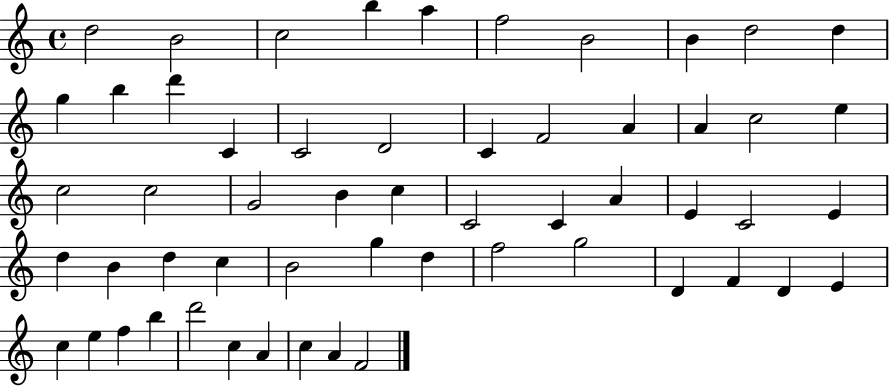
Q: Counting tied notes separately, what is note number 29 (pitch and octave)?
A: C4